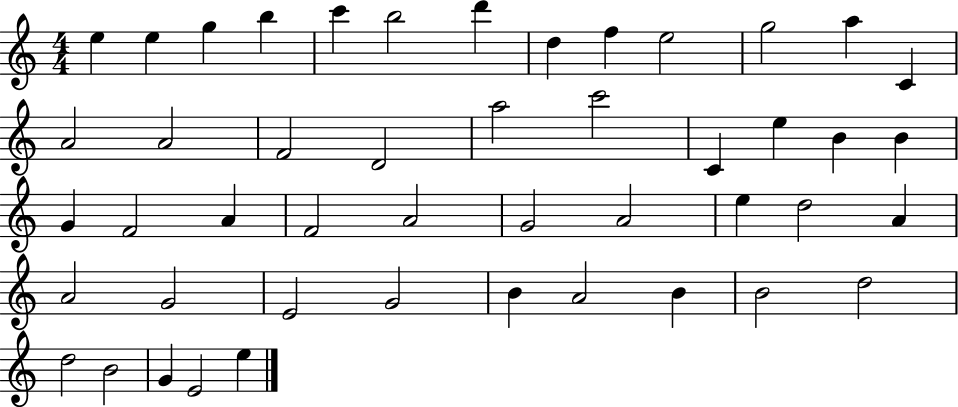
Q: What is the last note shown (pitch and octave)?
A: E5